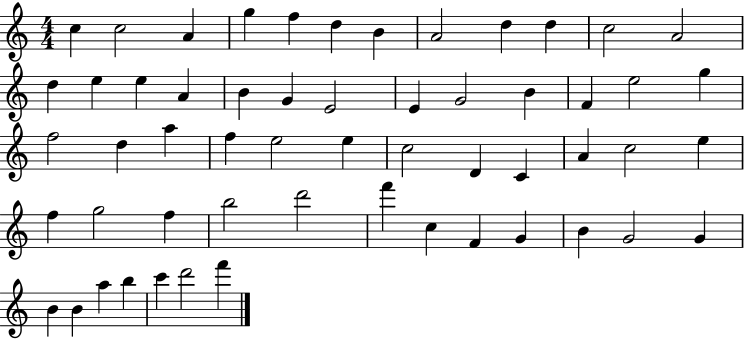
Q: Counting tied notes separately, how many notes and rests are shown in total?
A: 56